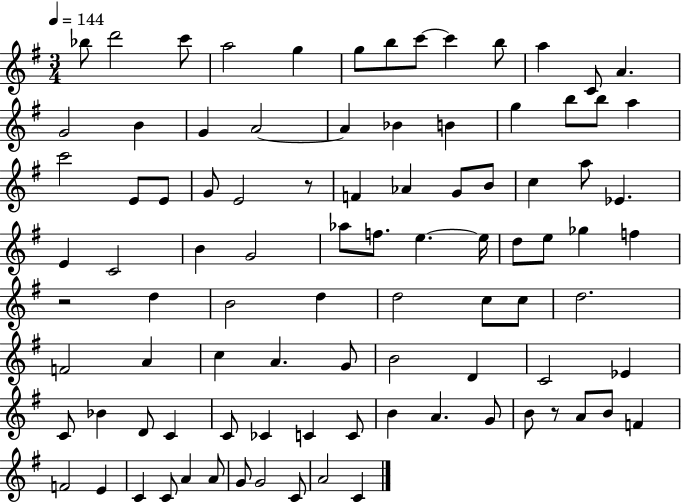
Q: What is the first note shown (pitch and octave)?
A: Bb5